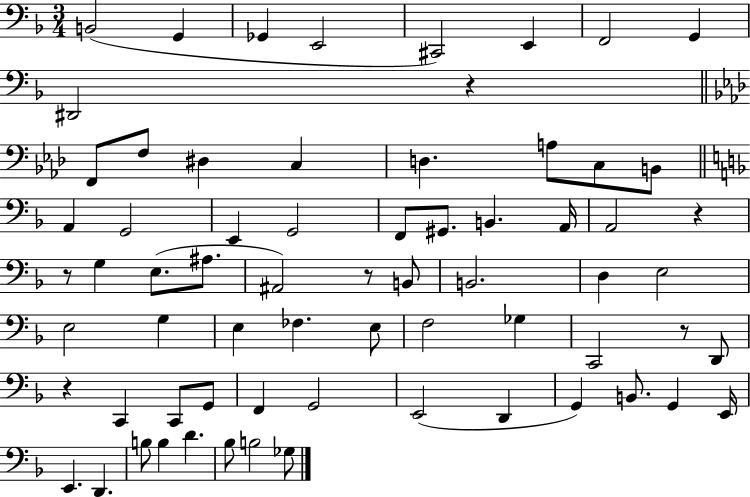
X:1
T:
M:3/4
L:1/8
K:F clef=bass
(=B,,4 G,,2 | _G,,2 E,,4 | ^C,,4) E,,2 | F,,4 G,,2 |
^D,,4 z2 ||
K:Ab clef=bass
F,, F, ^D,2 C,2 | =D,3 =A, C, =B,, ||
K:F clef=bass
A,,2 G,,4 | E,,2 G,,4 | F,, ^G,,3/2 =B,,3 A,,/2 | A,,4 z2 |
z G,2 (E,3/2 ^A,3/2 | ^A,,4) z =B,, | =B,,6 | D,2 E,4 |
E,4 G,2 | E,2 _F,3 E, | F,4 _G,2 | C,,4 z D,, |
z2 C,,2 C,, G,, | F,,2 G,,4 | (E,,4 D,,2 | G,,2) =B,,3/2 G,,2 E,,/2 |
E,,3 D,,3 | =B, =B,2 D3 | B, =B,4 _G, |]